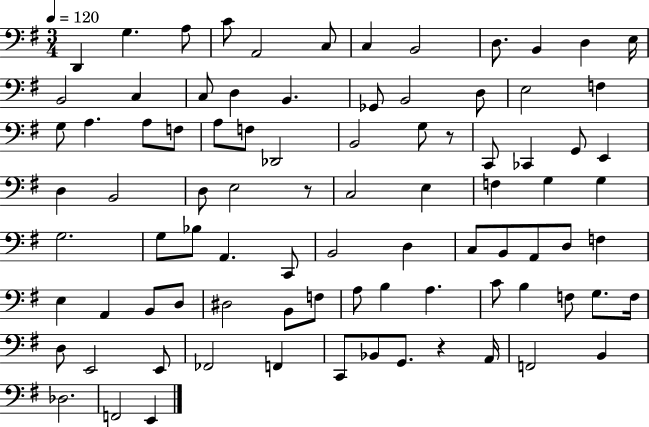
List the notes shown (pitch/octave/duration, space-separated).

D2/q G3/q. A3/e C4/e A2/h C3/e C3/q B2/h D3/e. B2/q D3/q E3/s B2/h C3/q C3/e D3/q B2/q. Gb2/e B2/h D3/e E3/h F3/q G3/e A3/q. A3/e F3/e A3/e F3/e Db2/h B2/h G3/e R/e C2/e Cb2/q G2/e E2/q D3/q B2/h D3/e E3/h R/e C3/h E3/q F3/q G3/q G3/q G3/h. G3/e Bb3/e A2/q. C2/e B2/h D3/q C3/e B2/e A2/e D3/e F3/q E3/q A2/q B2/e D3/e D#3/h B2/e F3/e A3/e B3/q A3/q. C4/e B3/q F3/e G3/e. F3/s D3/e E2/h E2/e Fb2/h F2/q C2/e Bb2/e G2/e. R/q A2/s F2/h B2/q Db3/h. F2/h E2/q